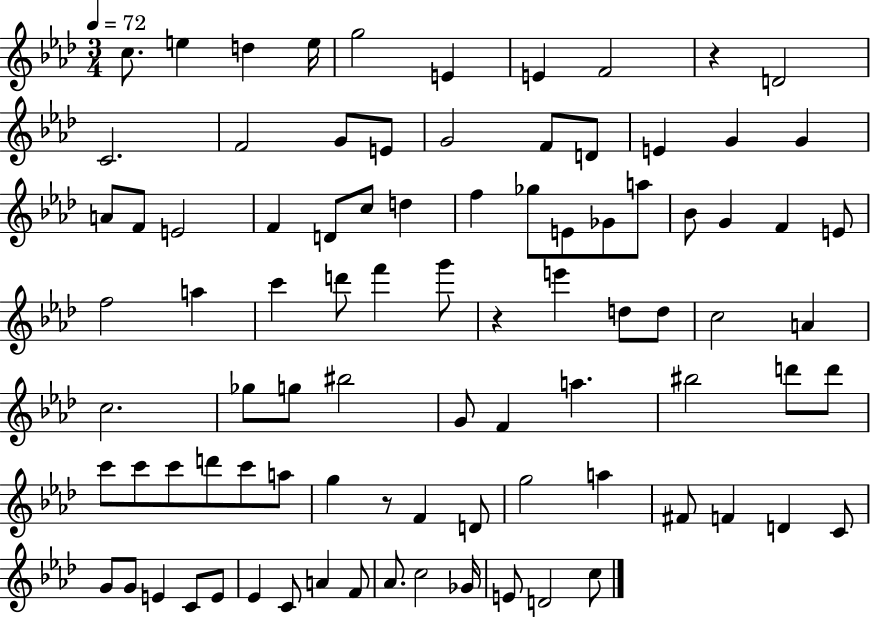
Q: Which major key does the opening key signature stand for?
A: Ab major